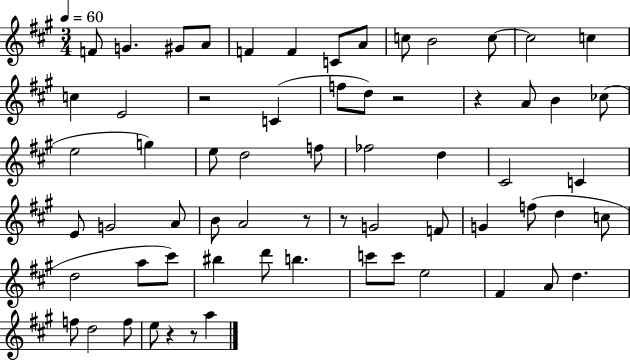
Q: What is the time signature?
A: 3/4